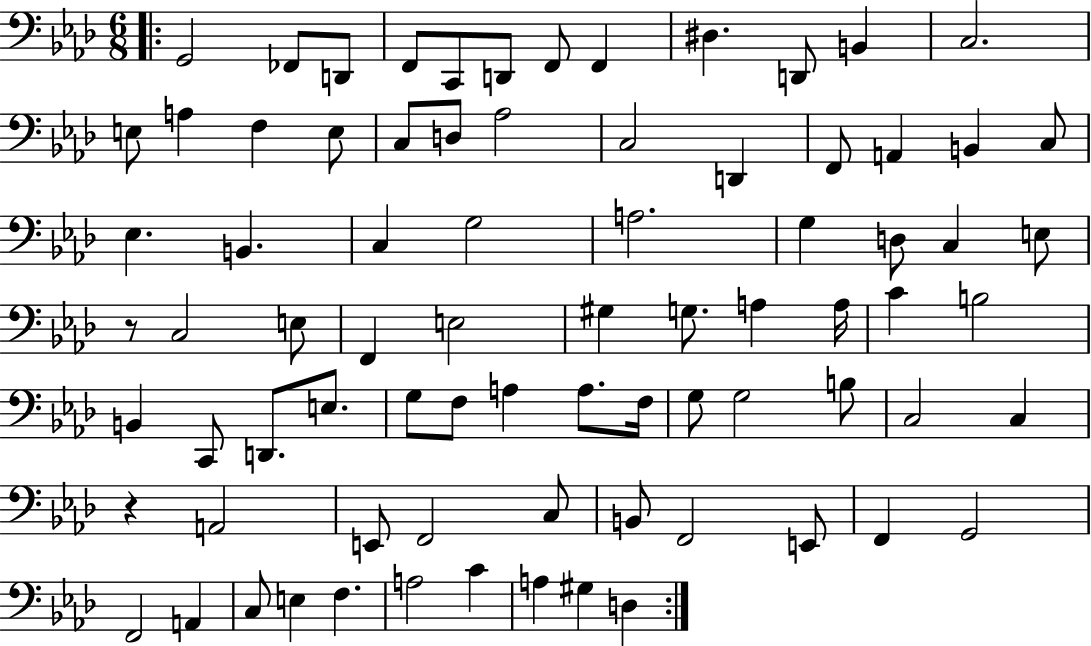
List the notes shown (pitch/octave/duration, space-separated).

G2/h Fb2/e D2/e F2/e C2/e D2/e F2/e F2/q D#3/q. D2/e B2/q C3/h. E3/e A3/q F3/q E3/e C3/e D3/e Ab3/h C3/h D2/q F2/e A2/q B2/q C3/e Eb3/q. B2/q. C3/q G3/h A3/h. G3/q D3/e C3/q E3/e R/e C3/h E3/e F2/q E3/h G#3/q G3/e. A3/q A3/s C4/q B3/h B2/q C2/e D2/e. E3/e. G3/e F3/e A3/q A3/e. F3/s G3/e G3/h B3/e C3/h C3/q R/q A2/h E2/e F2/h C3/e B2/e F2/h E2/e F2/q G2/h F2/h A2/q C3/e E3/q F3/q. A3/h C4/q A3/q G#3/q D3/q